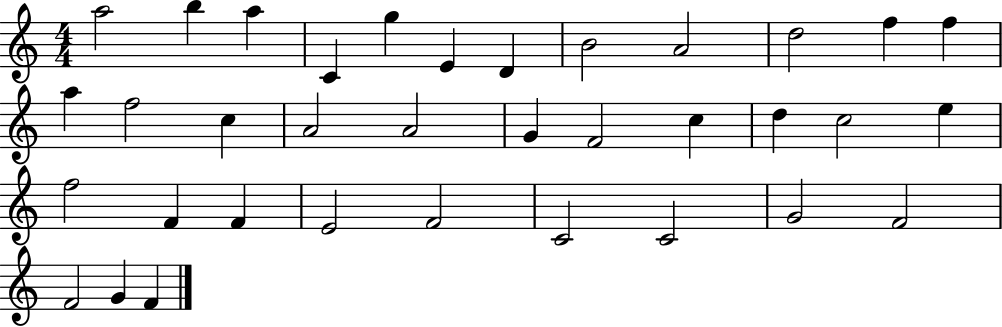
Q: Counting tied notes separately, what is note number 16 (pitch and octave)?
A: A4